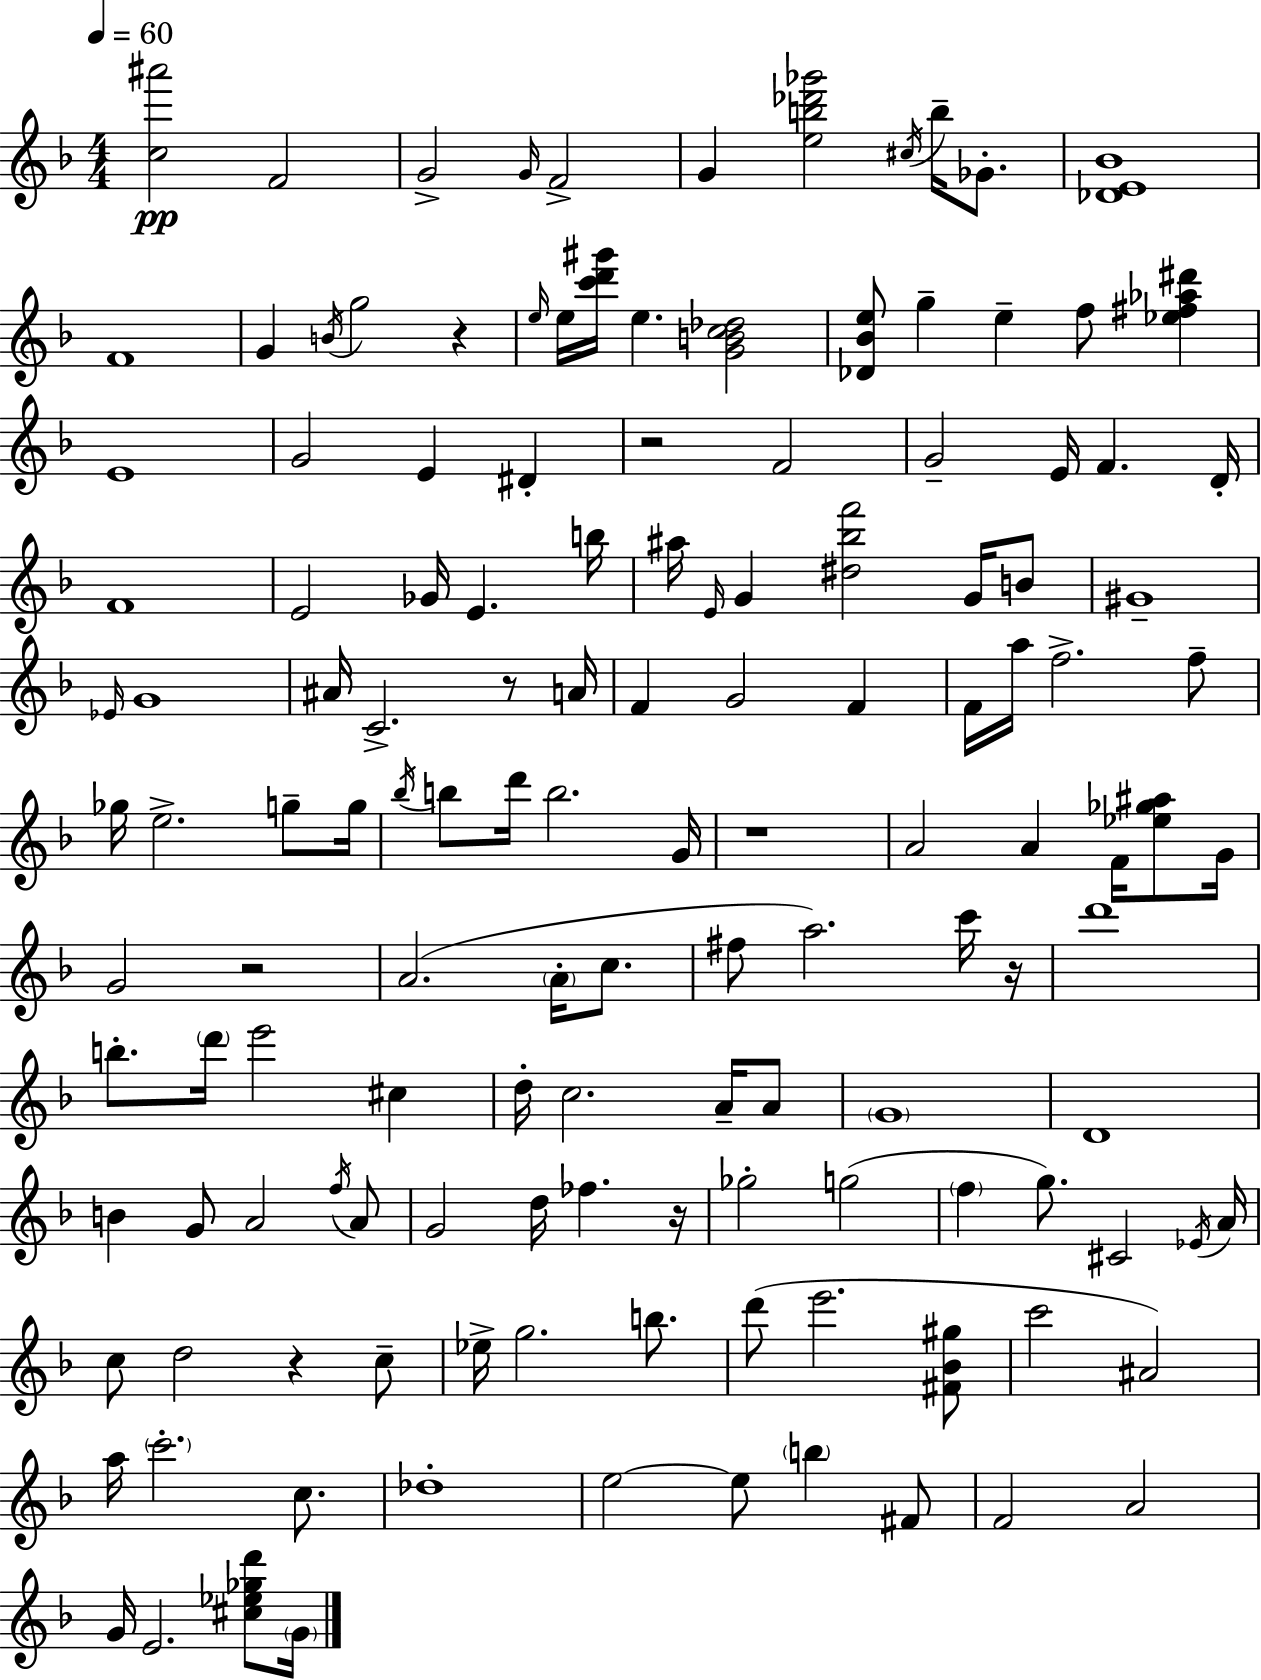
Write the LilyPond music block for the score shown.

{
  \clef treble
  \numericTimeSignature
  \time 4/4
  \key d \minor
  \tempo 4 = 60
  <c'' ais'''>2\pp f'2 | g'2-> \grace { g'16 } f'2-> | g'4 <e'' b'' des''' ges'''>2 \acciaccatura { cis''16 } b''16-- ges'8.-. | <des' e' bes'>1 | \break f'1 | g'4 \acciaccatura { b'16 } g''2 r4 | \grace { e''16 } e''16 <c''' d''' gis'''>16 e''4. <g' b' c'' des''>2 | <des' bes' e''>8 g''4-- e''4-- f''8 <ees'' fis'' aes'' dis'''>4 | \break e'1 | g'2 e'4 dis'4-. | r2 f'2 | g'2-- e'16 f'4. d'16-. | \break f'1 | e'2 ges'16 e'4. b''16 | ais''16 \grace { e'16 } g'4 <dis'' bes'' f'''>2 g'16 b'8 | gis'1-- | \break \grace { ees'16 } g'1 | ais'16 c'2.-> r8 a'16 | f'4 g'2 f'4 | f'16 a''16 f''2.-> f''8-- | \break ges''16 e''2.-> g''8-- g''16 | \acciaccatura { bes''16 } b''8 d'''16 b''2. g'16 | r1 | a'2 a'4 f'16 <ees'' ges'' ais''>8 g'16 | \break g'2 r2 | a'2.( \parenthesize a'16-. c''8. | fis''8 a''2.) c'''16 r16 | d'''1 | \break b''8.-. \parenthesize d'''16 e'''2 cis''4 | d''16-. c''2. a'16-- a'8 | \parenthesize g'1 | d'1 | \break b'4 g'8 a'2 \acciaccatura { f''16 } a'8 | g'2 d''16 fes''4. r16 | ges''2-. g''2( | \parenthesize f''4 g''8.) cis'2 \acciaccatura { ees'16 } a'16 | \break c''8 d''2 r4 c''8-- | ees''16-> g''2. b''8. | d'''8( e'''2. <fis' bes' gis''>8 | c'''2 ais'2) | \break a''16 \parenthesize c'''2.-. c''8. | des''1-. | e''2~ e''8 \parenthesize b''4 fis'8 | f'2 a'2 | \break g'16 e'2. <cis'' ees'' ges'' d'''>8 \parenthesize g'16 | \bar "|."
}